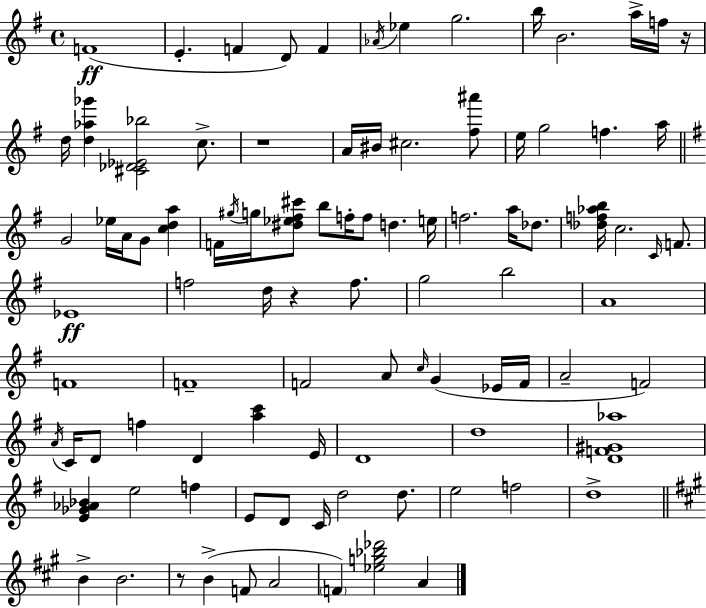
{
  \clef treble
  \time 4/4
  \defaultTimeSignature
  \key e \minor
  f'1(\ff | e'4.-. f'4 d'8) f'4 | \acciaccatura { aes'16 } ees''4 g''2. | b''16 b'2. a''16-> f''16 r16 | \break d''16 <d'' aes'' ges'''>4 <cis' des' ees' bes''>2 c''8.-> | r1 | a'16 bis'16 cis''2. <fis'' ais'''>8 | e''16 g''2 f''4. a''16 | \break \bar "||" \break \key g \major g'2 ees''16 a'16 g'8 <c'' d'' a''>4 | f'16 \acciaccatura { gis''16 } g''16 <dis'' ees'' fis'' cis'''>8 b''8 f''16-. f''8 d''4. e''16 | f''2. a''16 des''8. | <des'' f'' aes'' b''>16 c''2. \grace { c'16 } f'8. | \break ees'1\ff | f''2 d''16 r4 f''8. | g''2 b''2 | a'1 | \break f'1 | f'1-- | f'2 a'8 \grace { c''16 }( g'4 ees'16 f'16 | a'2-- f'2) | \break \acciaccatura { a'16 } c'16 d'8 f''4 d'4 <a'' c'''>4 e'16 | d'1 | d''1 | <d' f' gis' aes''>1 | \break <e' ges' aes' bes'>4 e''2 f''4 | e'8 d'8 c'16 d''2 d''8. | e''2 f''2 | d''1-> | \break \bar "||" \break \key a \major b'4-> b'2. | r8 b'4->( f'8 a'2 | \parenthesize f'4) <ees'' g'' bes'' des'''>2 a'4 | \bar "|."
}